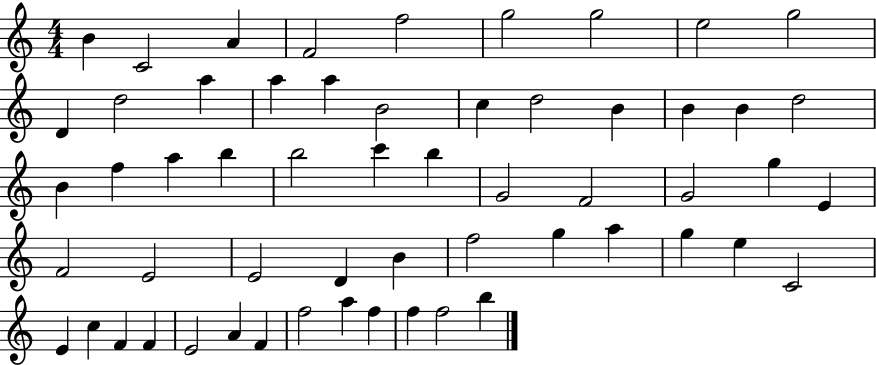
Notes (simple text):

B4/q C4/h A4/q F4/h F5/h G5/h G5/h E5/h G5/h D4/q D5/h A5/q A5/q A5/q B4/h C5/q D5/h B4/q B4/q B4/q D5/h B4/q F5/q A5/q B5/q B5/h C6/q B5/q G4/h F4/h G4/h G5/q E4/q F4/h E4/h E4/h D4/q B4/q F5/h G5/q A5/q G5/q E5/q C4/h E4/q C5/q F4/q F4/q E4/h A4/q F4/q F5/h A5/q F5/q F5/q F5/h B5/q